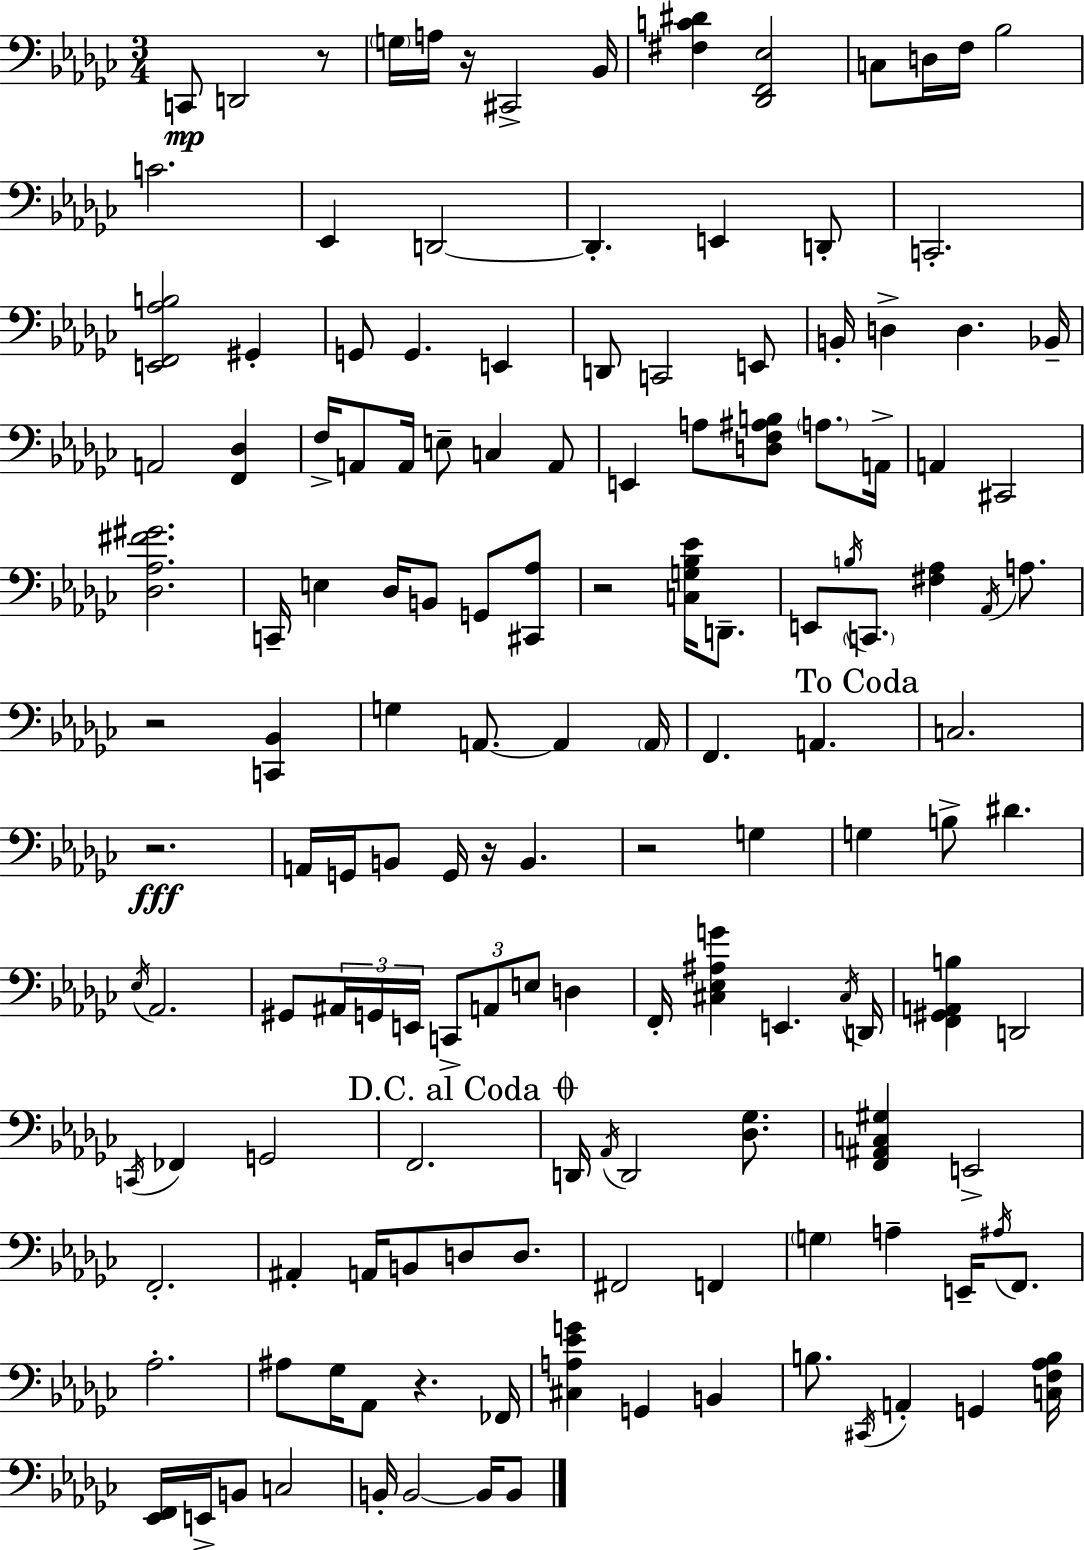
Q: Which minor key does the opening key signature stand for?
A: Eb minor